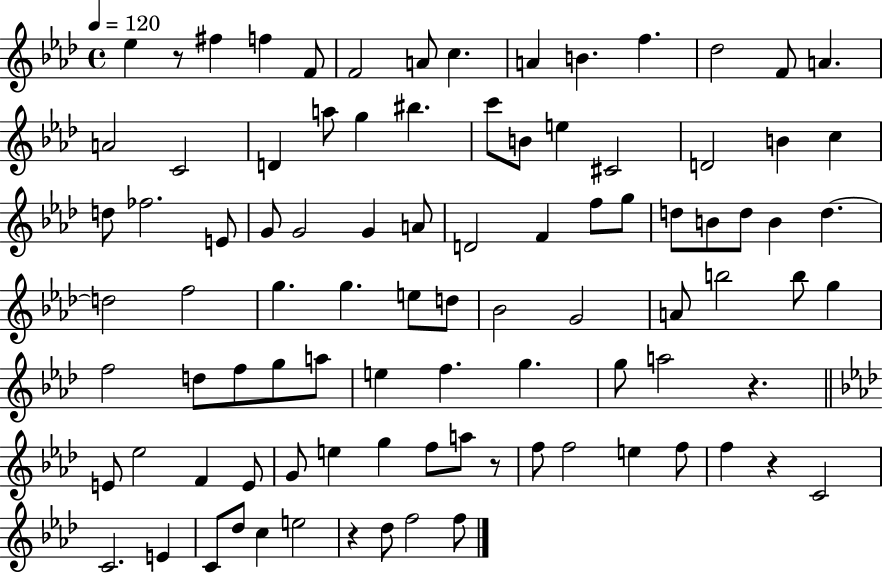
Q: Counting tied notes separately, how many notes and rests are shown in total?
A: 93